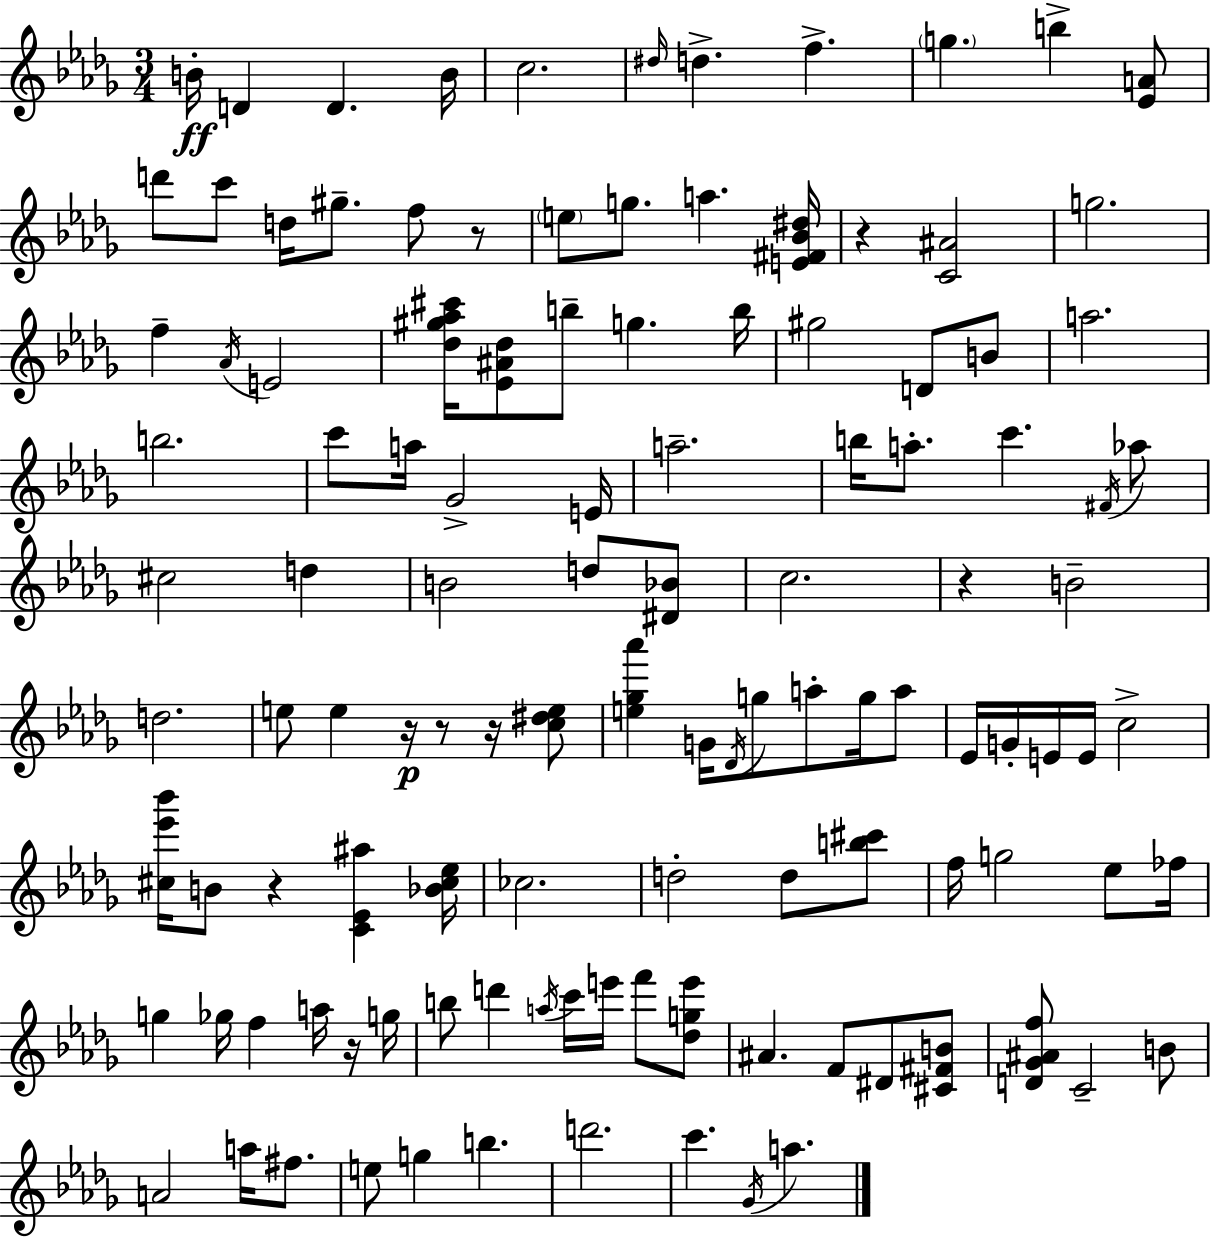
{
  \clef treble
  \numericTimeSignature
  \time 3/4
  \key bes \minor
  b'16-.\ff d'4 d'4. b'16 | c''2. | \grace { dis''16 } d''4.-> f''4.-> | \parenthesize g''4. b''4-> <ees' a'>8 | \break d'''8 c'''8 d''16 gis''8.-- f''8 r8 | \parenthesize e''8 g''8. a''4. <e' fis' bes' dis''>16 | r4 <c' ais'>2 | g''2. | \break f''4-- \acciaccatura { aes'16 } e'2 | <des'' gis'' aes'' cis'''>16 <ees' ais' des''>8 b''8-- g''4. b''16 | gis''2 d'8 b'8 | a''2. | \break b''2. | c'''8 a''16 ges'2-> e'16 | a''2.-- | b''16 a''8.-. c'''4. \acciaccatura { fis'16 } aes''8 | \break cis''2 d''4 | b'2 d''8 <dis' bes'>8 | c''2. | r4 b'2-- | \break d''2. | e''8 e''4 r16\p r8 r16 <c'' dis'' e''>8 | <e'' ges'' aes'''>4 g'16 \acciaccatura { des'16 } g''8 a''8-. g''16 a''8 | ees'16 g'16-. e'16 e'16 c''2-> | \break <cis'' ees''' bes'''>16 b'8 r4 <c' ees' ais''>4 <bes' cis'' ees''>16 | ces''2. | d''2-. d''8 <b'' cis'''>8 | f''16 g''2 ees''8 fes''16 | \break g''4 ges''16 f''4 a''16 r16 g''16 | b''8 d'''4 \acciaccatura { a''16 } c'''16 e'''16 f'''8 <des'' g'' e'''>8 | ais'4. f'8 dis'8 <cis' fis' b'>8 | <d' ges' ais' f''>8 c'2-- b'8 | \break a'2 a''16 fis''8. | e''8 g''4 b''4. | d'''2. | c'''4. \acciaccatura { ges'16 } a''4. | \break \bar "|."
}